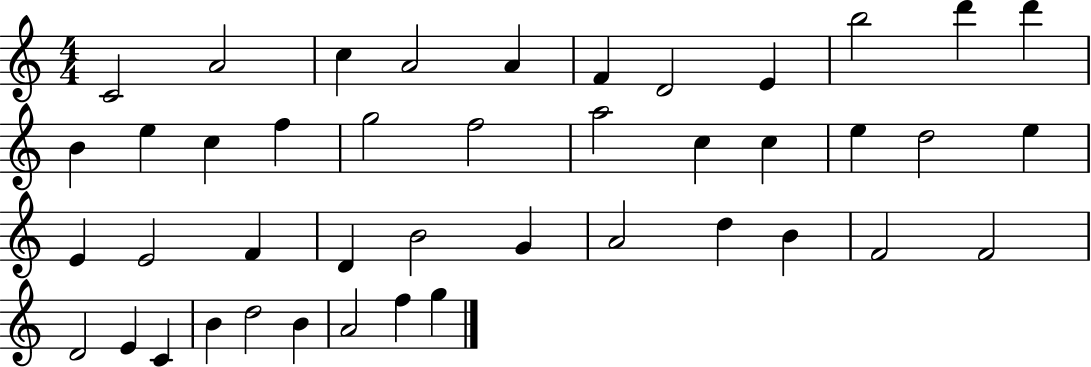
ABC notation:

X:1
T:
M:4/4
L:1/8
K:C
C4 A4 | c2 A4 A2 | F2 D4 E2 | b4 d'2 d'2 |
B2 e2 c2 f2 | g4 f4 | a4 c2 c2 | e2 d4 e2 |
E2 E4 F2 | D2 B4 G2 | A4 d2 B2 | F4 F4 |
D4 E2 C2 | B2 d4 B2 | A4 f2 g2 |]